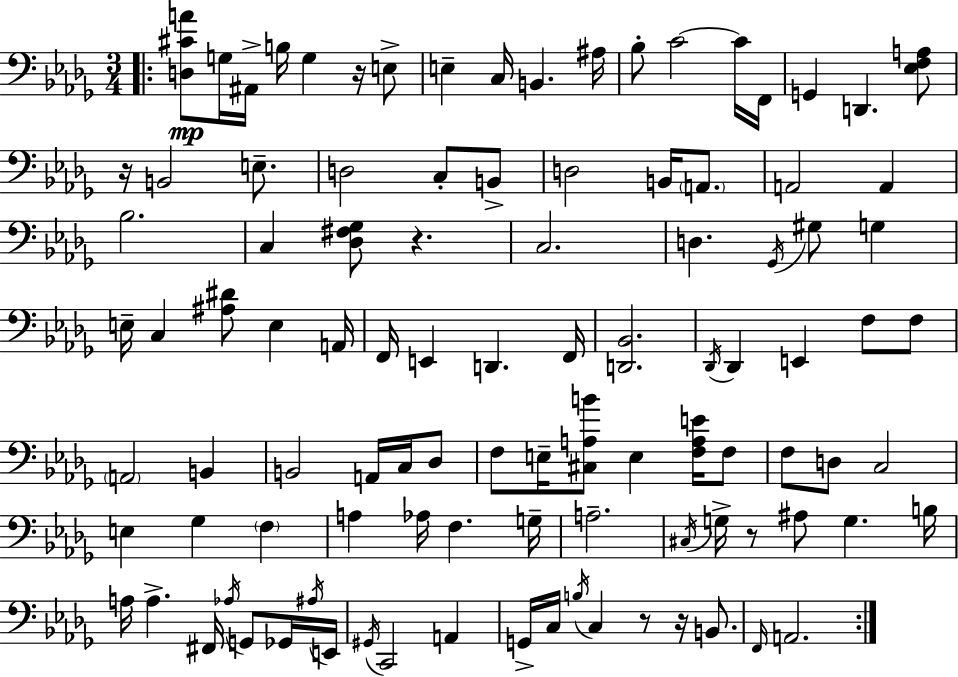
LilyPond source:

{
  \clef bass
  \numericTimeSignature
  \time 3/4
  \key bes \minor
  \repeat volta 2 { \bar ".|:" <d cis' a'>8\mp g16 ais,16-> b16 g4 r16 e8-> | e4-- c16 b,4. ais16 | bes8-. c'2~ c'16 f,16 | g,4 d,4. <ees f a>8 | \break r16 b,2 e8.-- | d2 c8-. b,8-> | d2 b,16 \parenthesize a,8. | a,2 a,4 | \break bes2. | c4 <des fis ges>8 r4. | c2. | d4. \acciaccatura { ges,16 } gis8 g4 | \break e16-- c4 <ais dis'>8 e4 a,16 | f,16 e,4 d,4. f,16 | <d, bes,>2. | \acciaccatura { des,16 } des,4 e,4 f8 f8 | \break \parenthesize a,2 b,4 | b,2 a,16 c16 des8 | f8 e16-- <cis a b'>8 e4 <f a e'>16 f8 | f8 d8 c2 | \break e4 ges4 \parenthesize f4 | a4 aes16 f4. g16-- | a2.-- | \acciaccatura { cis16 } g16-> r8 ais8 g4. b16 | \break a16 a4.-> fis,16 \acciaccatura { aes16 } g,8 ges,16 \acciaccatura { ais16 } e,16 | \acciaccatura { gis,16 } c,2 a,4 | g,16-> c16 \acciaccatura { b16 } c4 r8 r16 b,8. | \grace { f,16 } a,2. | \break }
}